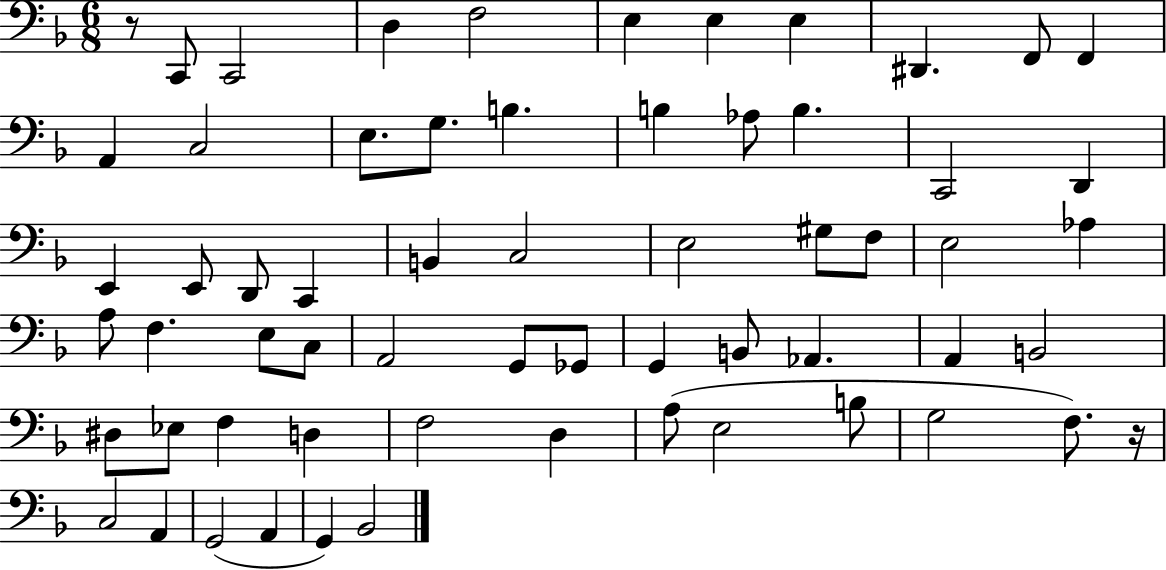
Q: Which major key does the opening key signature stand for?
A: F major